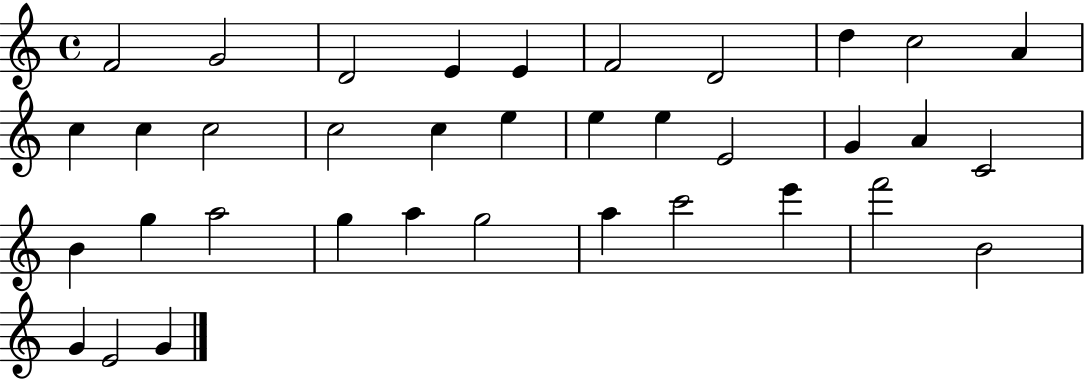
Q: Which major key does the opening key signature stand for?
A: C major